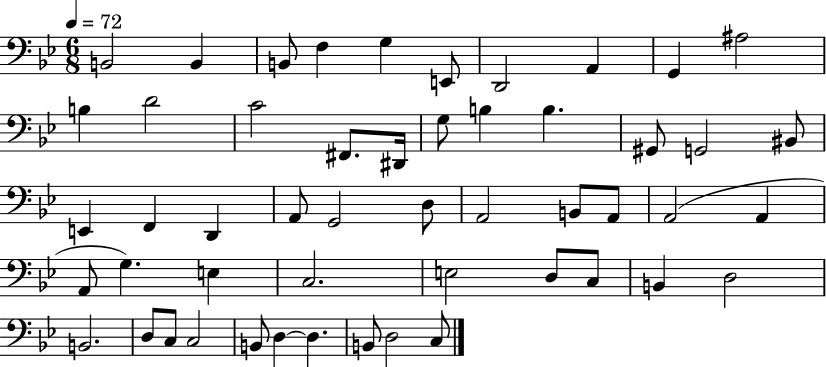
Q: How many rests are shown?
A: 0